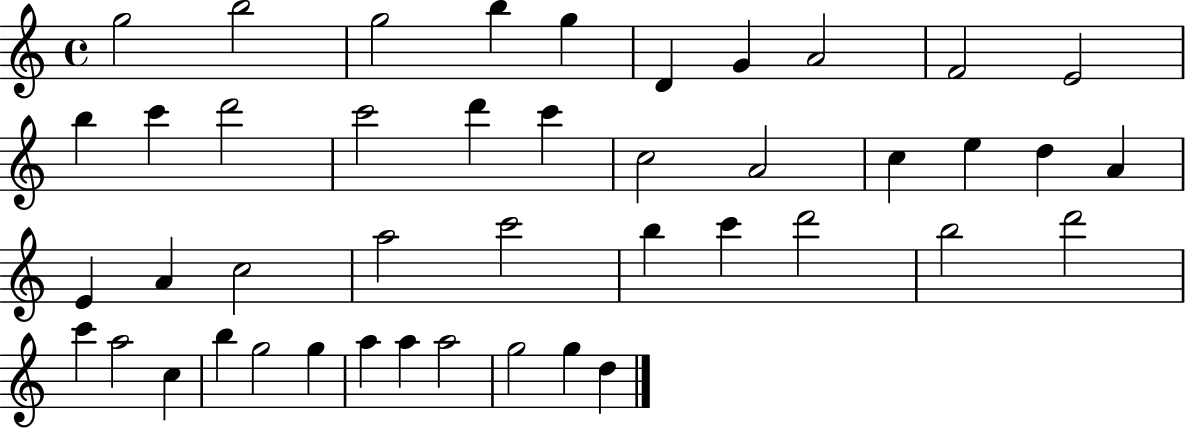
G5/h B5/h G5/h B5/q G5/q D4/q G4/q A4/h F4/h E4/h B5/q C6/q D6/h C6/h D6/q C6/q C5/h A4/h C5/q E5/q D5/q A4/q E4/q A4/q C5/h A5/h C6/h B5/q C6/q D6/h B5/h D6/h C6/q A5/h C5/q B5/q G5/h G5/q A5/q A5/q A5/h G5/h G5/q D5/q